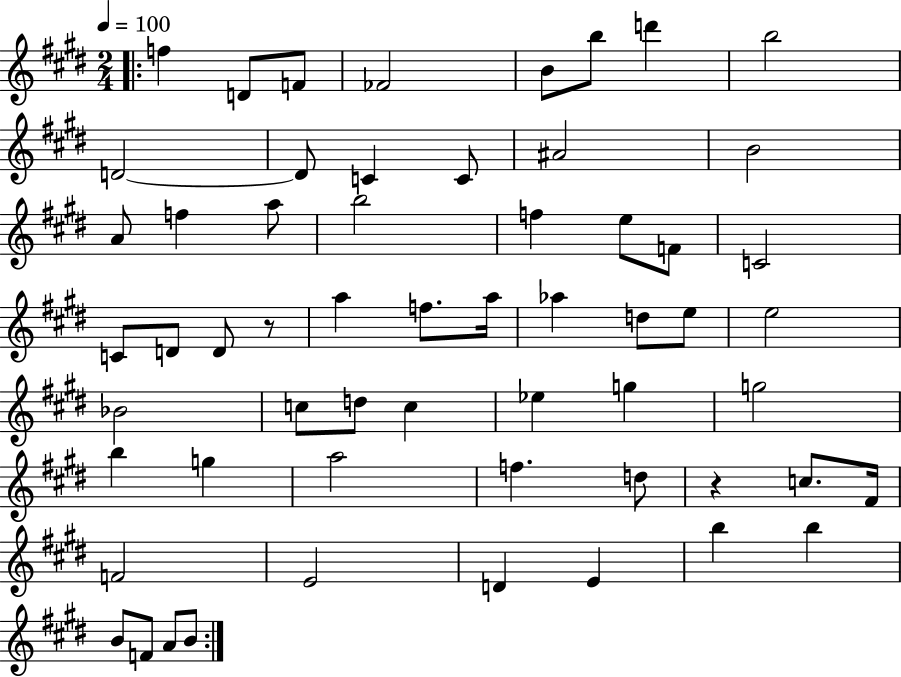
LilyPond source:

{
  \clef treble
  \numericTimeSignature
  \time 2/4
  \key e \major
  \tempo 4 = 100
  \repeat volta 2 { \bar ".|:" f''4 d'8 f'8 | fes'2 | b'8 b''8 d'''4 | b''2 | \break d'2~ | d'8 c'4 c'8 | ais'2 | b'2 | \break a'8 f''4 a''8 | b''2 | f''4 e''8 f'8 | c'2 | \break c'8 d'8 d'8 r8 | a''4 f''8. a''16 | aes''4 d''8 e''8 | e''2 | \break bes'2 | c''8 d''8 c''4 | ees''4 g''4 | g''2 | \break b''4 g''4 | a''2 | f''4. d''8 | r4 c''8. fis'16 | \break f'2 | e'2 | d'4 e'4 | b''4 b''4 | \break b'8 f'8 a'8 b'8 | }
}